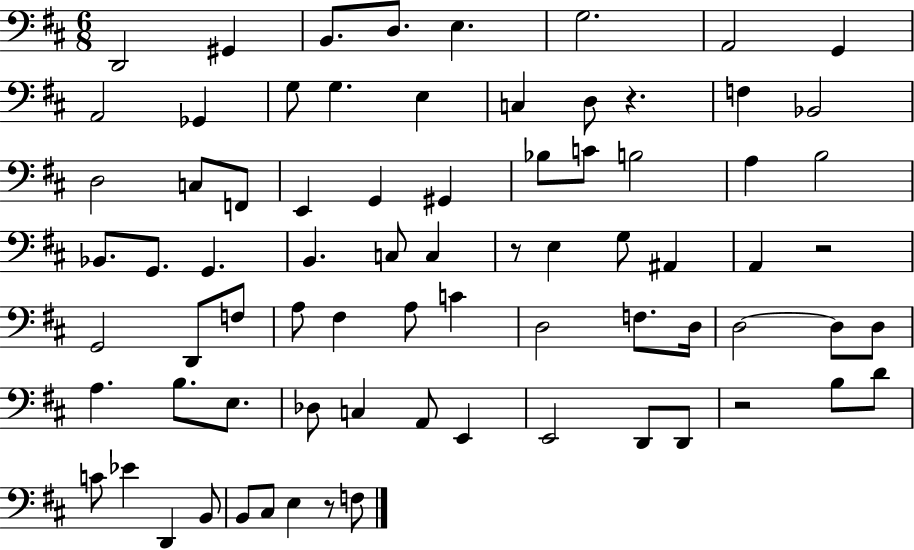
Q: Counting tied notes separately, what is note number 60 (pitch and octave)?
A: D2